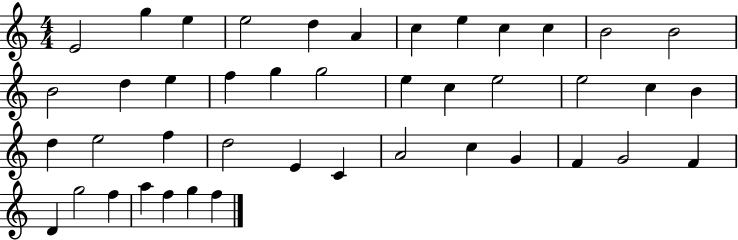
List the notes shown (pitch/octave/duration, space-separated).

E4/h G5/q E5/q E5/h D5/q A4/q C5/q E5/q C5/q C5/q B4/h B4/h B4/h D5/q E5/q F5/q G5/q G5/h E5/q C5/q E5/h E5/h C5/q B4/q D5/q E5/h F5/q D5/h E4/q C4/q A4/h C5/q G4/q F4/q G4/h F4/q D4/q G5/h F5/q A5/q F5/q G5/q F5/q